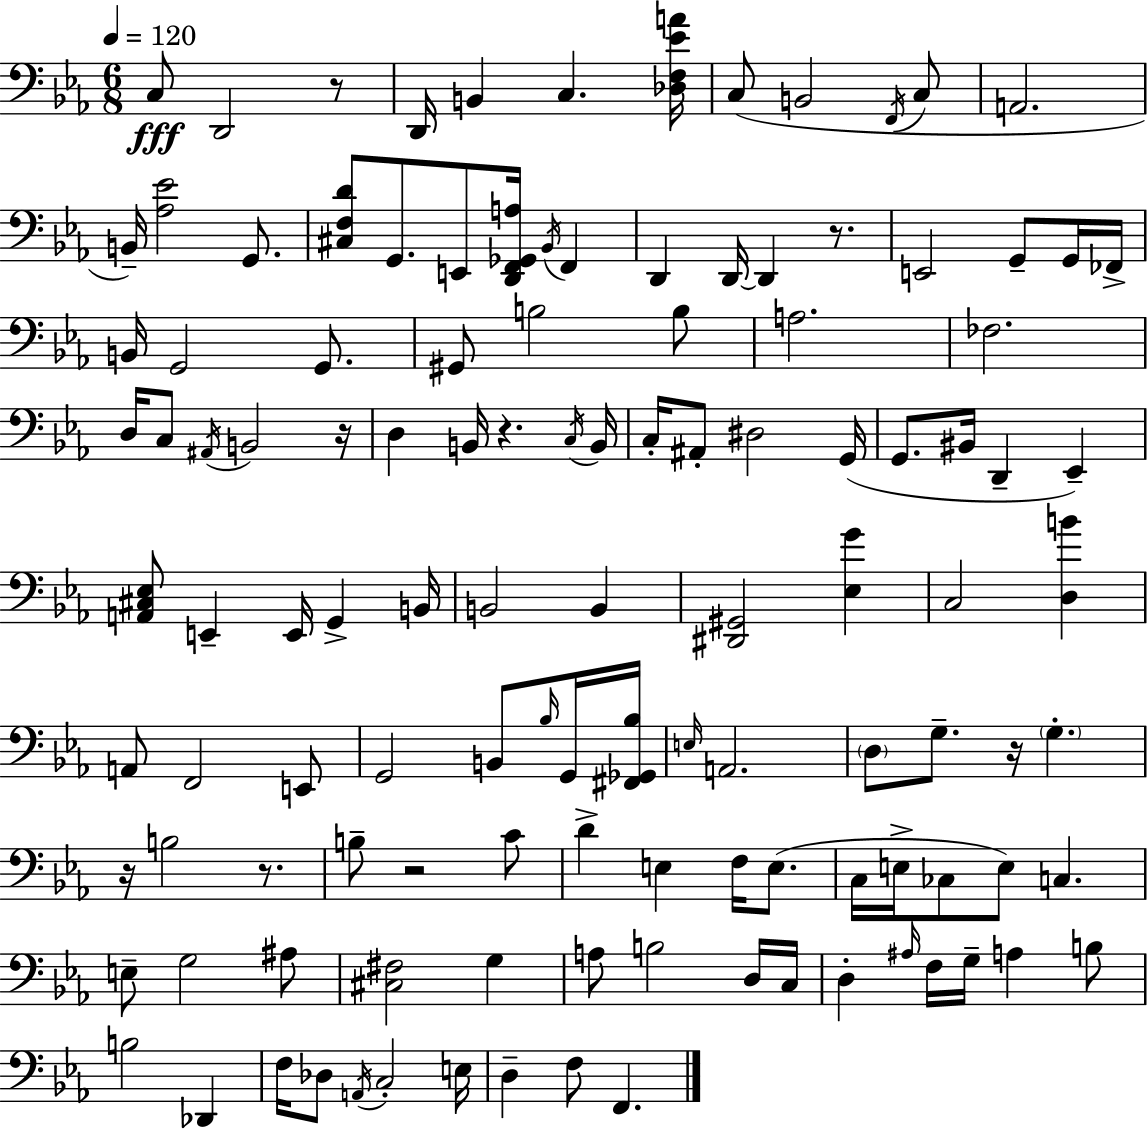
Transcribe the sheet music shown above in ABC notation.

X:1
T:
M:6/8
L:1/8
Q:1/4=120
K:Eb clef=bass
!fff!C, D,,4 z | D,,/2 =B,,2 C,3 [_D,F,E=A]/2 | (C, =B,,4 {/F,,/2} C, | =A,,6 |
!tenuto!=B,,/2) [A,E]4 G,,3/2 | [^C,F,D] G,,3/2 =E,, [D,,F,,_G,,=A,]/2 {/B,,/2} F,,2 | D,,2 D,,/2- D,,2 z3/2 | =E,,4 !tenuto!G,, G,,/2 !accent!_F,,/2 |
=B,,/2 G,,4 G,,3/2 | ^G,, =B,4 =B, | =A,6 | _F,6 |
D,/2 C, {/^A,,/2} =B,,4 z/2 | D,2 =B,,/2 z3 {/C,/2} =B,,/2 | .C,/2 .^A,, ^D,4 (G,,/2 | G,,3/2 ^B,,/2 !tenuto!D,,2 !tenuto!E,,2) |
[=A,,^C,E,] !tenuto!=E,,2 =E,,/2 !accent!G,,2 =B,,/2 | =B,,4 =B,,2 | [^D,,^G,,]4 [E,=G]2 | C,4 [D,=B]2 |
=A,, F,,4 =E,, | G,,4 =B,, {_B,/2} G,,/2 [^F,,_G,,_B,]/2 | {=E,/2} =A,,6 | D, !tenuto!G,3/2 z/2 .G,3 |
z/2 =B,4 z3/2 | !tenuto!=B, z4 C | !accent!D2 =E,2 F,/2 (=E,3/2 | C,/2 !accent!=E,/2 _C, =E,) =C,3 |
!tenuto!=E, G,4 ^A, | [^C,^F,]4 G,2 | =A, =B,4 D,/2 C,/2 | .D,2 {^A,/2} F,/2 !tenuto!G,/2 =A,2 =B, |
=B,4 _D,,2 | F,/2 _D, {/=A,,/2} .C,4 =E,/2 | !tenuto!D,2 F, F,,3 |]